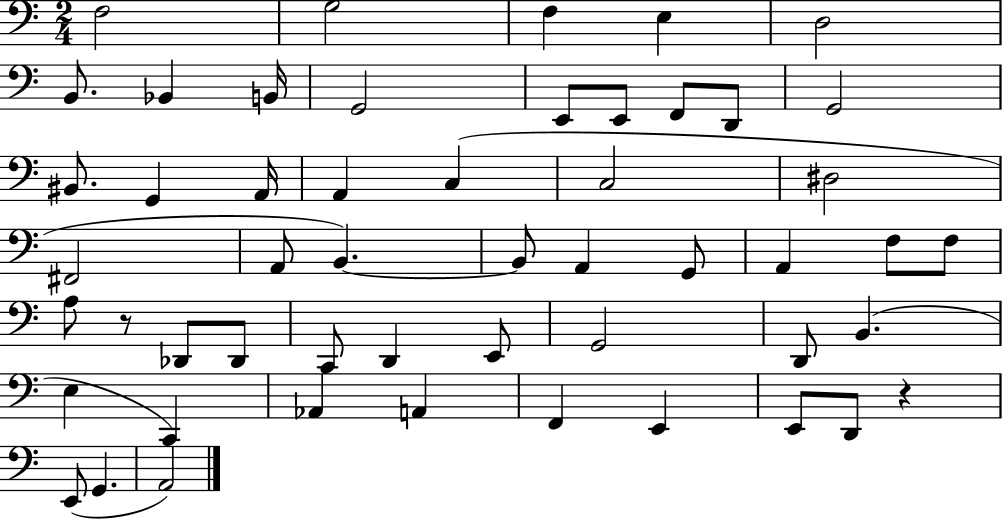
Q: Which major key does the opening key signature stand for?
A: C major